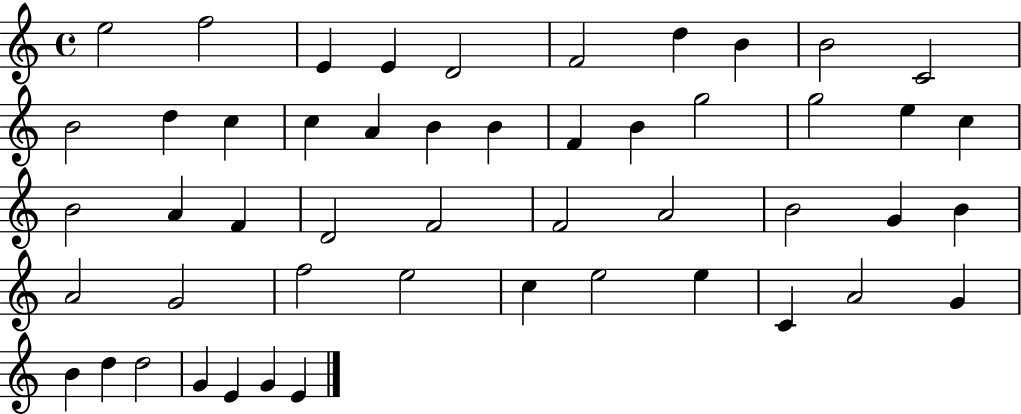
{
  \clef treble
  \time 4/4
  \defaultTimeSignature
  \key c \major
  e''2 f''2 | e'4 e'4 d'2 | f'2 d''4 b'4 | b'2 c'2 | \break b'2 d''4 c''4 | c''4 a'4 b'4 b'4 | f'4 b'4 g''2 | g''2 e''4 c''4 | \break b'2 a'4 f'4 | d'2 f'2 | f'2 a'2 | b'2 g'4 b'4 | \break a'2 g'2 | f''2 e''2 | c''4 e''2 e''4 | c'4 a'2 g'4 | \break b'4 d''4 d''2 | g'4 e'4 g'4 e'4 | \bar "|."
}